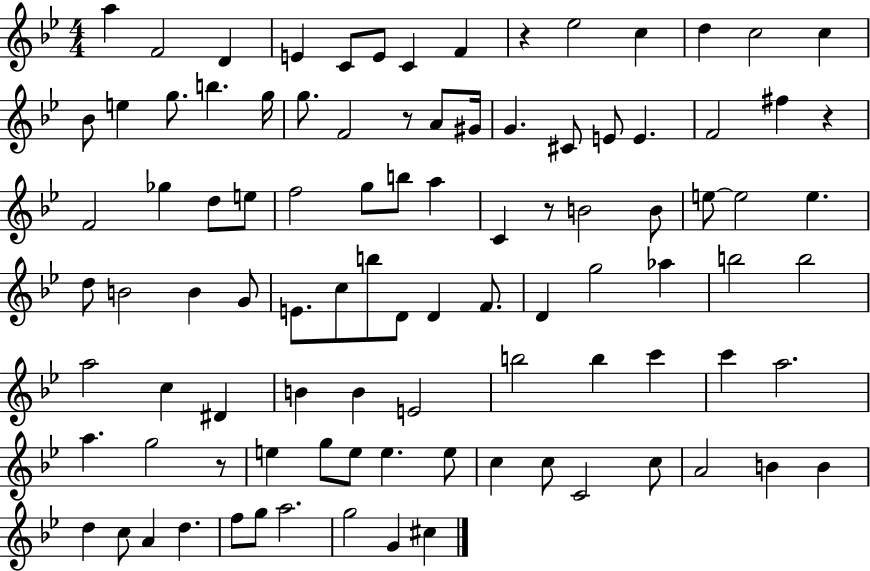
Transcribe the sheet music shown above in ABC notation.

X:1
T:
M:4/4
L:1/8
K:Bb
a2 F4 D2 | =E2 C =E C2 F2 | z2 e4 c2 | d2 c4 c2 |
B =e2 g3/2 =b3 g/2 | g3/2 F4 z A ^G/2 | G3 ^C =E =E3 | F4 ^f2 z2 |
F4 _g2 d =e | f4 g =b a2 | C2 z =B4 =B | =e- =e4 =e3 |
d =B4 =B2 G | =E3/2 c =b D D2 F3/2 | D2 g4 _a2 | =b4 =b4 |
a4 c2 ^D2 | =B2 =B2 =E4 | =b4 =b2 c'2 | c'2 a6 |
a3 g4 z | =e2 g =e =e3 =e | c2 c C4 c | A4 =B2 =B2 |
d2 c A2 d3 | f g a6 | g4 G2 ^c2 |]